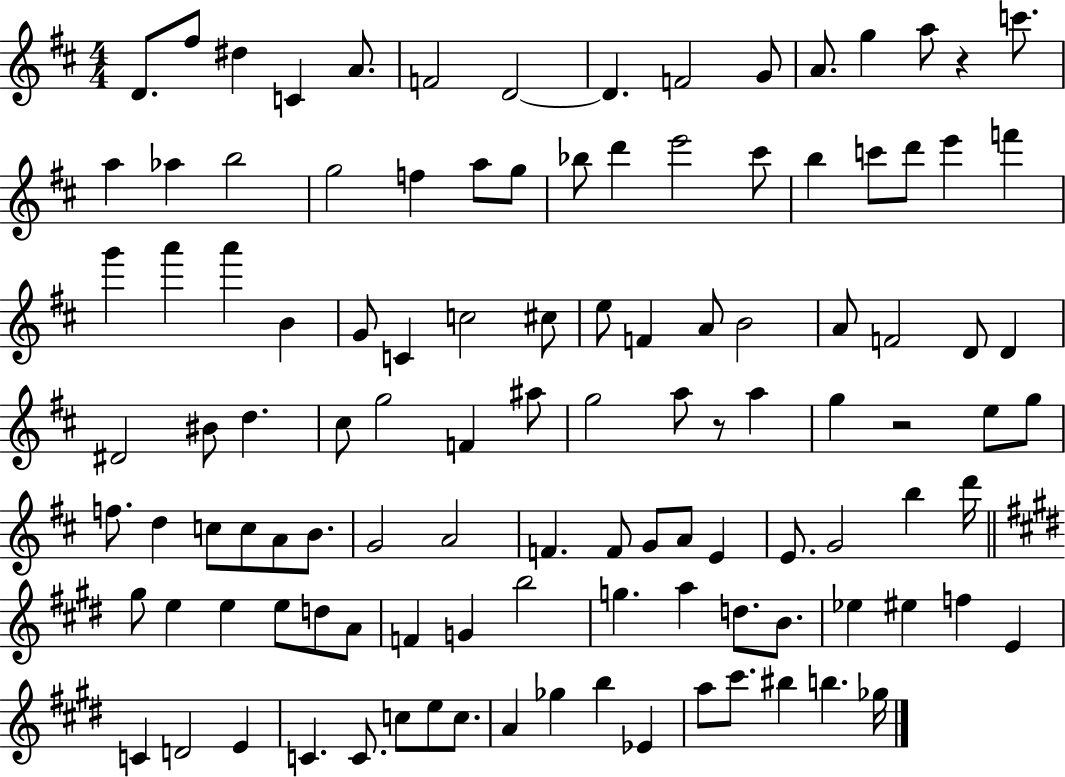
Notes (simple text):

D4/e. F#5/e D#5/q C4/q A4/e. F4/h D4/h D4/q. F4/h G4/e A4/e. G5/q A5/e R/q C6/e. A5/q Ab5/q B5/h G5/h F5/q A5/e G5/e Bb5/e D6/q E6/h C#6/e B5/q C6/e D6/e E6/q F6/q G6/q A6/q A6/q B4/q G4/e C4/q C5/h C#5/e E5/e F4/q A4/e B4/h A4/e F4/h D4/e D4/q D#4/h B#4/e D5/q. C#5/e G5/h F4/q A#5/e G5/h A5/e R/e A5/q G5/q R/h E5/e G5/e F5/e. D5/q C5/e C5/e A4/e B4/e. G4/h A4/h F4/q. F4/e G4/e A4/e E4/q E4/e. G4/h B5/q D6/s G#5/e E5/q E5/q E5/e D5/e A4/e F4/q G4/q B5/h G5/q. A5/q D5/e. B4/e. Eb5/q E#5/q F5/q E4/q C4/q D4/h E4/q C4/q. C4/e. C5/e E5/e C5/e. A4/q Gb5/q B5/q Eb4/q A5/e C#6/e. B#5/q B5/q. Gb5/s